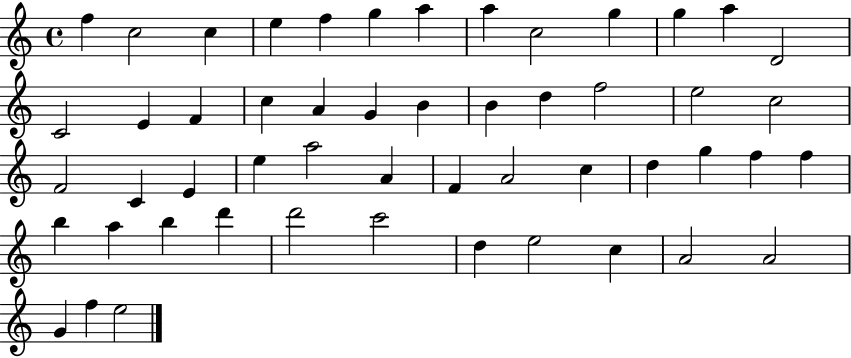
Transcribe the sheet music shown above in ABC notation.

X:1
T:
M:C
L:1/8
K:C
f2 c4 c2 | e2 f2 g2 a2 | a2 c4 g2 | g2 a2 D4 |
C4 E2 F2 | c2 A2 G2 B2 | B2 d2 f4 | e4 c4 |
F4 C2 E2 | e2 a4 A2 | F2 A4 c2 | d2 g2 f2 f2 |
b2 a2 b2 d'2 | d'4 c'4 | d2 e4 c2 | A4 A4 |
G2 f2 e4 |]